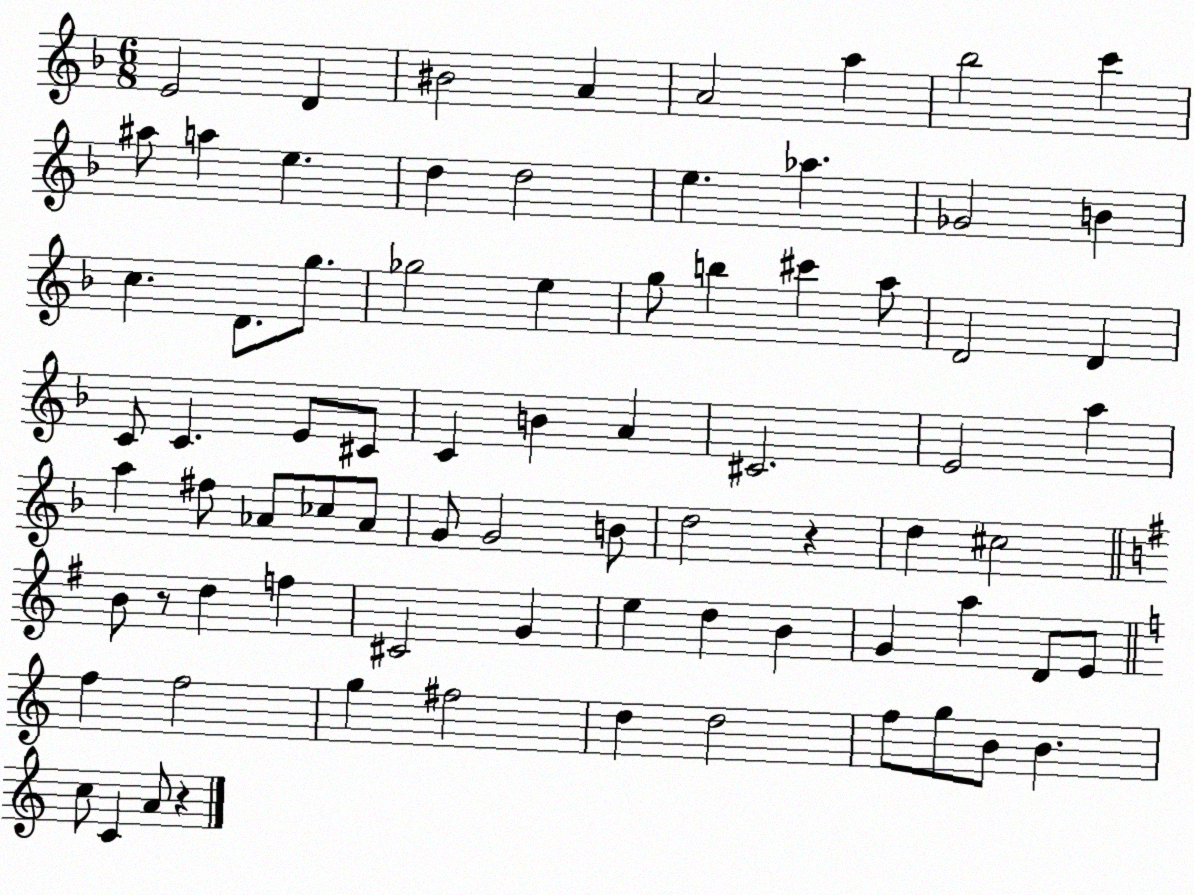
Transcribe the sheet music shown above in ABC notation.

X:1
T:
M:6/8
L:1/8
K:F
E4 D2 | ^B4 A2 | A4 a2 | b4 c'2 |
^a =a2 e3 | d2 d4 | e3 _a3 | _G4 =B2 |
c3 D3/2 g3/2 | _g4 e2 | g =b2 ^c'2 a | D4 D2 |
C C3 E ^C | C2 =B2 A2 | ^C6 | E4 a2 |
a2 ^f _A _c _A | G G4 =B | d4 z2 | d2 ^c4 ||
K:G
B z d2 =f2 | ^C4 G2 | e2 d2 B2 | G2 a2 D E ||
K:Am
f2 f4 | g2 ^f4 | d2 d4 | f g B B3 |
c C2 A z2 |]